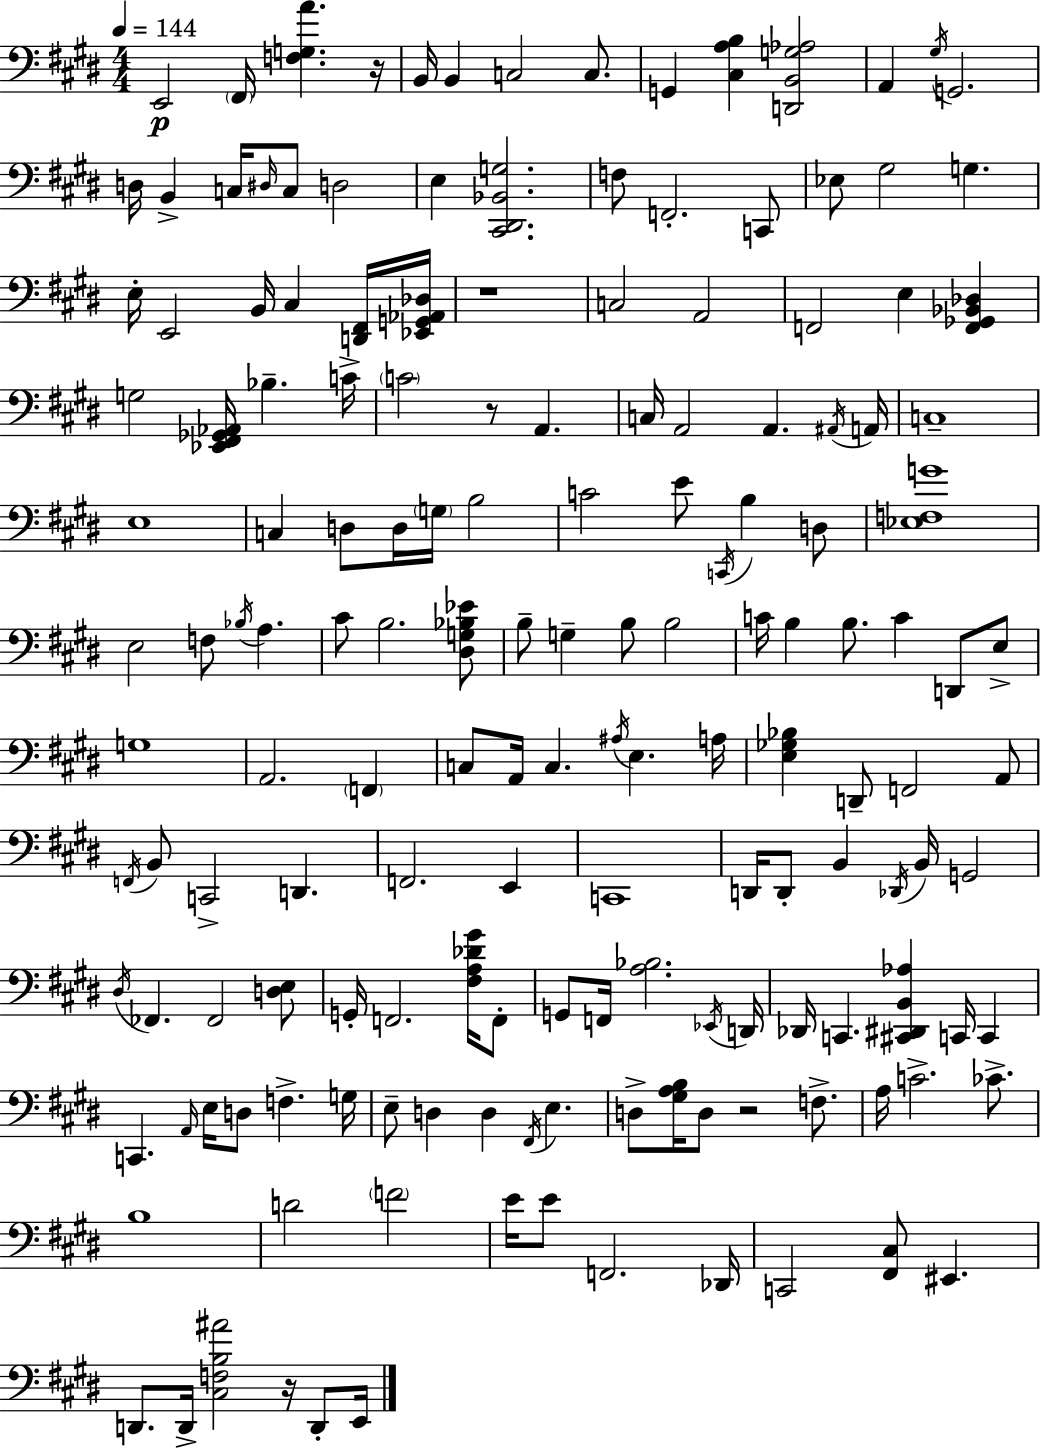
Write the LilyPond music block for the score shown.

{
  \clef bass
  \numericTimeSignature
  \time 4/4
  \key e \major
  \tempo 4 = 144
  e,2\p \parenthesize fis,16 <f g a'>4. r16 | b,16 b,4 c2 c8. | g,4 <cis a b>4 <d, b, g aes>2 | a,4 \acciaccatura { gis16 } g,2. | \break d16 b,4-> c16 \grace { dis16 } c8 d2 | e4 <cis, dis, bes, g>2. | f8 f,2.-. c,8 | ees8 gis2 g4. | \break e16-. e,2 b,16 cis4 <d, fis,>16 <ees, g, aes, des>16 | r1 | c2 a,2 | f,2 e4 <f, ges, bes, des>4 | \break g2 <ees, fis, ges, aes,>16 bes4.-- c'16-> | \parenthesize c'2 r8 a,4. | c16 a,2 a,4. \acciaccatura { ais,16 } a,16 | c1-- | \break e1 | c4 d8 d16 \parenthesize g16 b2 | c'2 e'8 \acciaccatura { c,16 } b4 d8 | <ees f g'>1 | \break e2 f8 \acciaccatura { bes16 } a4. | cis'8 b2. <dis g bes ees'>8 | b8-- g4-- b8 b2 | c'16 b4 b8. c'4 d,8 e8-> | \break g1 | a,2. \parenthesize f,4 | c8 a,16 c4. \acciaccatura { ais16 } e4. a16 | <e ges bes>4 d,8-- f,2 a,8 | \break \acciaccatura { f,16 } b,8 c,2-> d,4. | f,2. e,4 | c,1 | d,16 d,8-. b,4 \acciaccatura { des,16 } b,16 g,2 | \break \acciaccatura { dis16 } fes,4. fes,2 <d e>8 | g,16-. f,2. <fis a des' gis'>16 f,8-. | g,8 f,16 <a bes>2. \acciaccatura { ees,16 } d,16 | des,16 c,4. <cis, dis, b, aes>4 c,16 c,4 | \break c,4. \grace { a,16 } e16 d8 f4.-> g16 | e8-- d4 d4 \acciaccatura { fis,16 } e4. | d8-> <gis a b>16 d8 r2 f8.-> | a16 c'2.-> ces'8.-> | \break b1 | d'2 \parenthesize f'2 | e'16 e'8 f,2. des,16 | c,2 <fis, cis>8 eis,4. | \break d,8. d,16-> <cis f b ais'>2 r16 d,8-. e,16 | \bar "|."
}